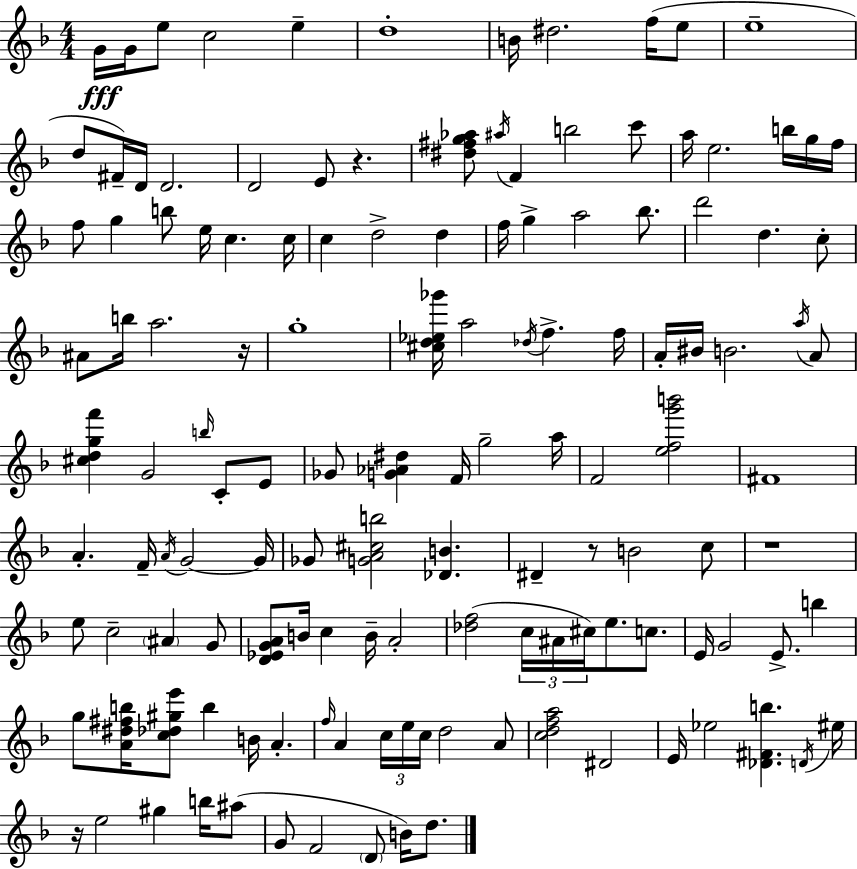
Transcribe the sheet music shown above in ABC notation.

X:1
T:
M:4/4
L:1/8
K:Dm
!fff!G/2 G/2 e c4 !tenuto!e2 | .d8 | =B/2 ^d6 (f/2 e | !tenuto!e8 |
d !tenuto!^F/2) D/2 D6 | D4 E z3 | [^d^fg_a] {/^a/2} =F2 =b4 c' | a/2 e6 =b/2 g/2 f/2 |
f g2 =b e/2 c3 c/2 | c2 !accent!d4 d2 | f/2 !accent!g2 a4 b3/2 | d'4 d3 .c |
^A =b/2 =a6 z/2 | .g8 | [^cd_e_g']/2 a4 {/_d/2} !accent!f3 f/2 | .A/2 ^B/2 =B6 {/a/2} A |
[^cdgf']2 G4 {=b/2} .=C E | _G [=G_A^d]2 F/2 !tenuto!=g4 =a/2 | F4 [efg'=b']4 | ^F8 |
.A3 !tenuto!F/2 {/A/2} G4- G/2 | _G [=GA^c=b]4 [_D=B]3 | !tenuto!^D2 z =B4 c | z8 |
e !tenuto!c4 ^A2 G | [D_EGA] =B/2 c2 !tenuto!=B/2 .A4 | ([_df]4 (3c/2 ^A/2 ^c/2) e3/2 =c3/2 | E/2 G4 !accent!E3/2 =b2 |
g [A^d^f=b]/2 [c_d^ge'] =b2 =B/2 .A3 | {f/2} A2 (3c/2 e/2 c/2 d4 A | [cdfa]4 ^D4 | E/2 _e4 [_D^F=b]3 {/=D/2} ^e/2 |
z/2 e4 ^g2 =b/2 (^a | G F4 D =B/2) d3/2 |]